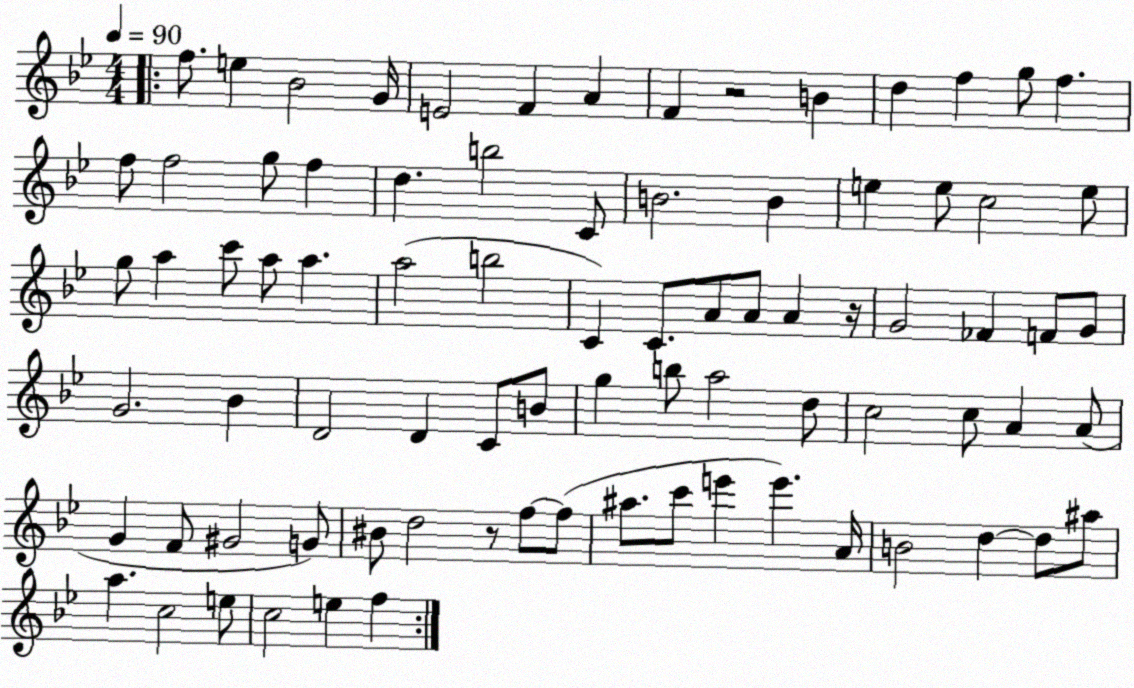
X:1
T:
M:4/4
L:1/8
Q:1/4=90
K:Bb
|: f3/2 =e2 B4 G/2 | =E4 F2 A2 | F2 z4 =B2 | d2 f2 g f3 |
f f4 g f2 | d3 =b4 C | =B6 =B2 | =e2 =e c4 =e |
g a2 c' a a3 | (a4 =b4 | C2) C3/2 A A A2 z/2 | G4 _F2 =F G |
G6 B2 | D4 D2 C =B | g2 =b a4 d | c4 c A2 (A |
G2 F ^G4 =G) | ^B d4 z f- (f | ^a3/2 c' =e'2 =e'3) =A/2 | =B4 d2- d ^a |
a3 c4 =e | c4 =e2 f2 :|